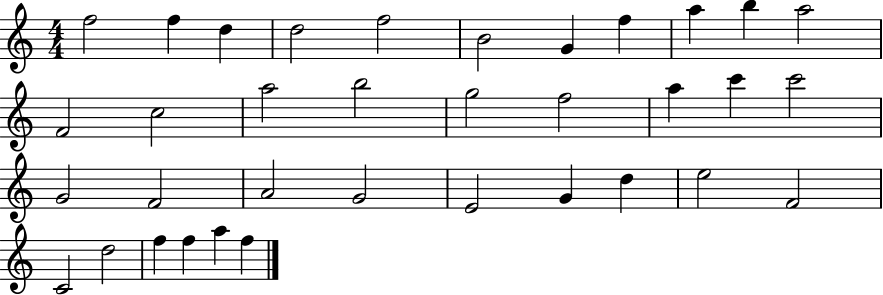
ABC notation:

X:1
T:
M:4/4
L:1/8
K:C
f4 f2 d2 | d4 f4 | B4 G2 f2 | a2 b2 a4 |
F4 c4 | a4 b4 | g4 f4 | a2 c'2 c'4 |
G4 F4 | A4 G4 | E4 G2 d2 | e4 F4 |
C4 d4 | f2 f2 a2 f2 |]